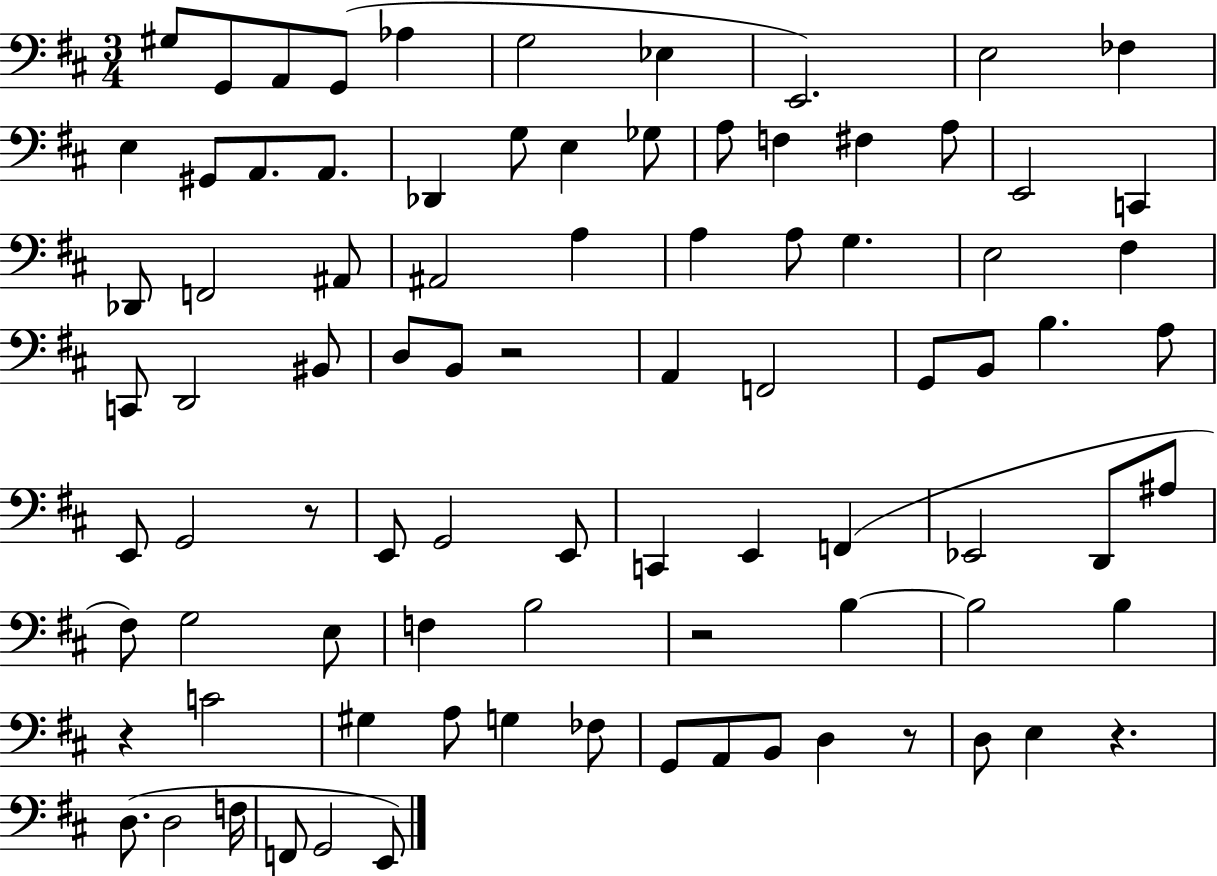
{
  \clef bass
  \numericTimeSignature
  \time 3/4
  \key d \major
  gis8 g,8 a,8 g,8( aes4 | g2 ees4 | e,2.) | e2 fes4 | \break e4 gis,8 a,8. a,8. | des,4 g8 e4 ges8 | a8 f4 fis4 a8 | e,2 c,4 | \break des,8 f,2 ais,8 | ais,2 a4 | a4 a8 g4. | e2 fis4 | \break c,8 d,2 bis,8 | d8 b,8 r2 | a,4 f,2 | g,8 b,8 b4. a8 | \break e,8 g,2 r8 | e,8 g,2 e,8 | c,4 e,4 f,4( | ees,2 d,8 ais8 | \break fis8) g2 e8 | f4 b2 | r2 b4~ | b2 b4 | \break r4 c'2 | gis4 a8 g4 fes8 | g,8 a,8 b,8 d4 r8 | d8 e4 r4. | \break d8.( d2 f16 | f,8 g,2 e,8) | \bar "|."
}